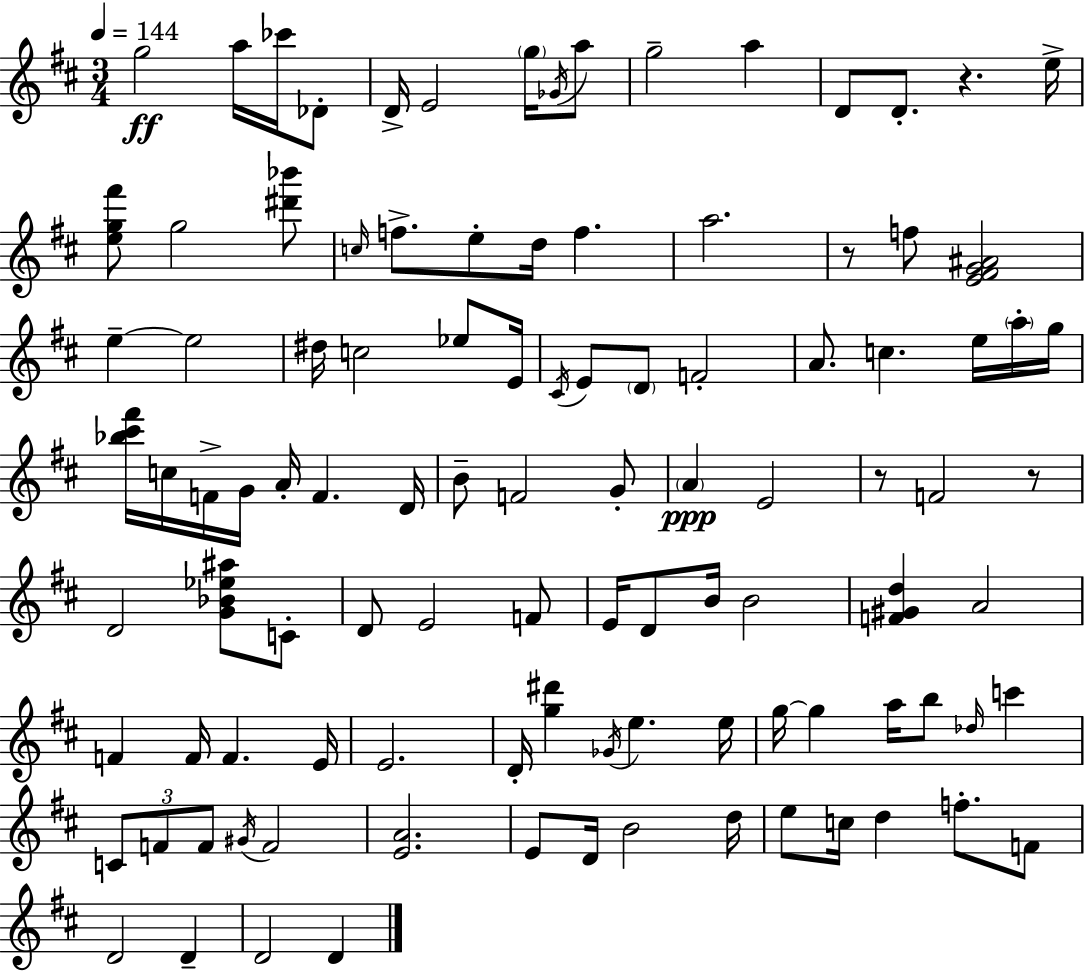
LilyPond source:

{
  \clef treble
  \numericTimeSignature
  \time 3/4
  \key d \major
  \tempo 4 = 144
  g''2\ff a''16 ces'''16 des'8-. | d'16-> e'2 \parenthesize g''16 \acciaccatura { ges'16 } a''8 | g''2-- a''4 | d'8 d'8.-. r4. e''16-> | \break <e'' g'' fis'''>8 g''2 <dis''' bes'''>8 | \grace { c''16 } f''8.-> e''8-. d''16 f''4. | a''2. | r8 f''8 <e' fis' g' ais'>2 | \break e''4--~ e''2 | dis''16 c''2 ees''8 e'16 | \acciaccatura { cis'16 } e'8 \parenthesize d'8 f'2-. | a'8. c''4. e''16 \parenthesize a''16-. g''16 | \break <bes'' cis''' fis'''>16 c''16 f'16-> g'16 a'16-. f'4. d'16 | b'8-- f'2 g'8-. | \parenthesize a'4\ppp e'2 | r8 f'2 r8 | \break d'2 <g' bes' ees'' ais''>8 c'8-. | d'8 e'2 f'8 | e'16 d'8 b'16 b'2 | <f' gis' d''>4 a'2 | \break f'4 f'16 f'4. e'16 | e'2. | d'16-. <g'' dis'''>4 \acciaccatura { ges'16 } e''4. e''16 | g''16~ g''4 a''16 b''8 \grace { des''16 } c'''4 | \break \tuplet 3/2 { c'8 f'8 f'8 } \acciaccatura { gis'16 } f'2 | <e' a'>2. | e'8 d'16 b'2 d''16 | e''8 c''16 d''4 f''8.-. f'8 | \break d'2 d'4-- | d'2 d'4 | \bar "|."
}